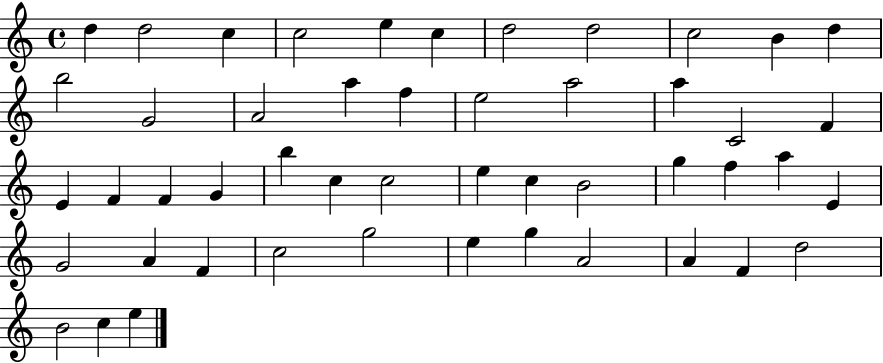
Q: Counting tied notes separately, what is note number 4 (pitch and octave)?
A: C5